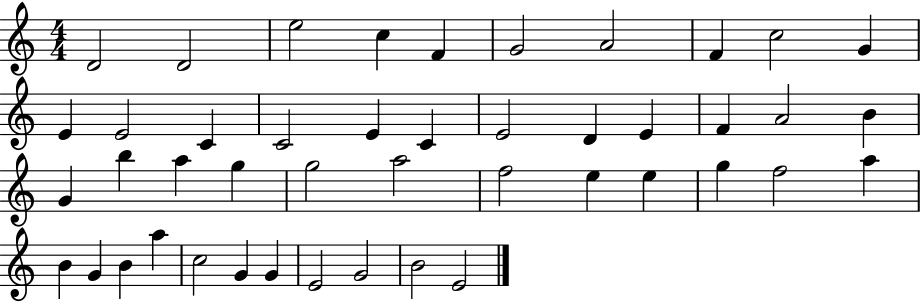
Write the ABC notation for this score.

X:1
T:
M:4/4
L:1/8
K:C
D4 D4 | e4 c2 F2 | G4 A4 | F2 c4 G2 |
E2 E4 C2 | C4 E2 C2 | E4 D2 E2 | F2 A4 B2 |
G2 b2 a2 g2 | g4 a4 | f4 e2 e2 | g2 f4 a2 |
B2 G2 B2 a2 | c4 G2 G2 | E4 G4 | B4 E4 |]